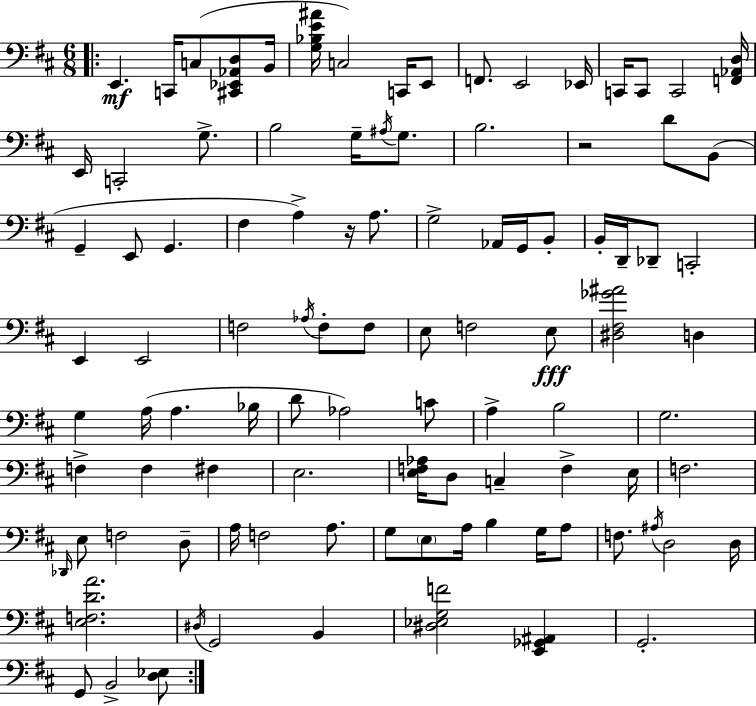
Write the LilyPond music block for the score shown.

{
  \clef bass
  \numericTimeSignature
  \time 6/8
  \key d \major
  \repeat volta 2 { \bar ".|:" e,4.\mf c,16 c8( <cis, ees, aes, d>8 b,16 | <g bes e' ais'>16 c2) c,16 e,8 | f,8. e,2 ees,16 | c,16 c,8 c,2 <f, aes, d>16 | \break e,16 c,2-. g8.-> | b2 g16-- \acciaccatura { ais16 } g8. | b2. | r2 d'8 b,8( | \break g,4-- e,8 g,4. | fis4 a4->) r16 a8. | g2-> aes,16 g,16 b,8-. | b,16-. d,16-- des,8-- c,2-. | \break e,4 e,2 | f2 \acciaccatura { aes16 } f8-. f8 | e8 f2 e8\fff | <dis fis ges' ais'>2 d4 | \break g4 a16( a4. bes16 | d'8 aes2) c'8 | a4-> b2 | g2. | \break f4-> f4 fis4 | e2. | <e f aes>16 d8 c4-- f4-> e16 | f2. | \break \grace { des,16 } e8 f2 d8-- | a16 f2 a8. | g8 \parenthesize e8 a16 b4 g16 a8 | f8. \acciaccatura { ais16 } d2 d16 | \break <e f d' a'>2. | \acciaccatura { dis16 } g,2 b,4 | <dis ees g f'>2 <e, ges, ais,>4 | g,2.-. | \break g,8 b,2-> <d ees>8 | }
}